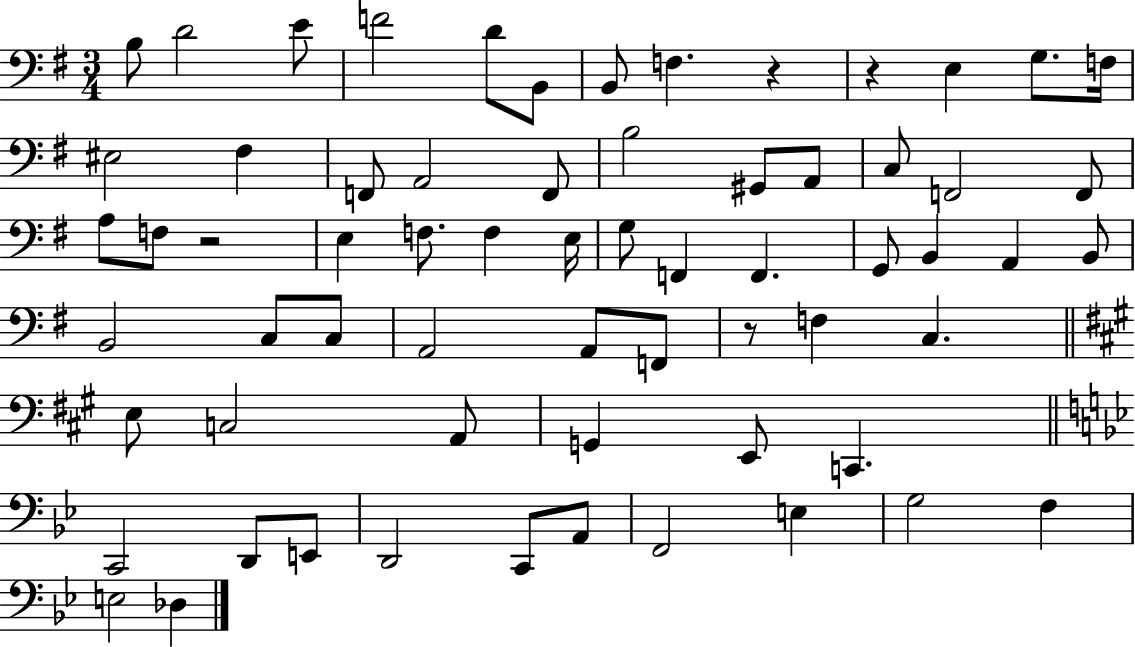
{
  \clef bass
  \numericTimeSignature
  \time 3/4
  \key g \major
  b8 d'2 e'8 | f'2 d'8 b,8 | b,8 f4. r4 | r4 e4 g8. f16 | \break eis2 fis4 | f,8 a,2 f,8 | b2 gis,8 a,8 | c8 f,2 f,8 | \break a8 f8 r2 | e4 f8. f4 e16 | g8 f,4 f,4. | g,8 b,4 a,4 b,8 | \break b,2 c8 c8 | a,2 a,8 f,8 | r8 f4 c4. | \bar "||" \break \key a \major e8 c2 a,8 | g,4 e,8 c,4. | \bar "||" \break \key g \minor c,2 d,8 e,8 | d,2 c,8 a,8 | f,2 e4 | g2 f4 | \break e2 des4 | \bar "|."
}